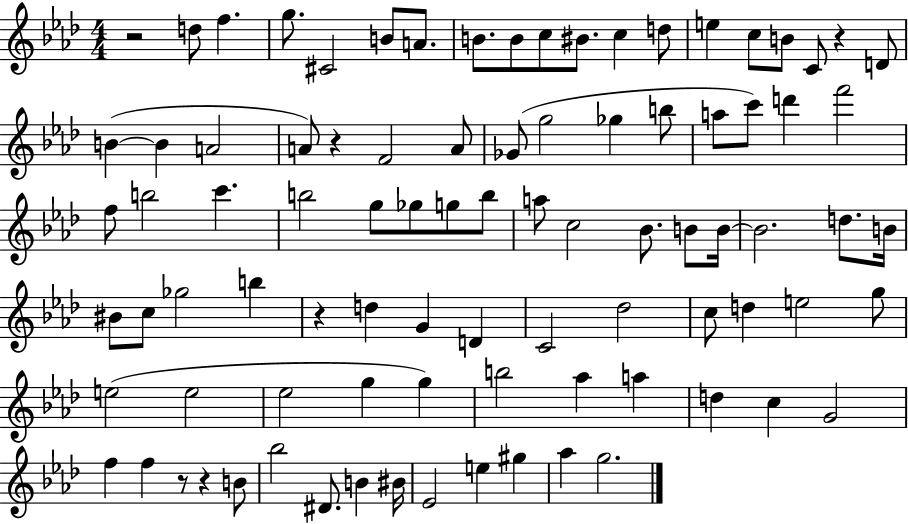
X:1
T:
M:4/4
L:1/8
K:Ab
z4 =d f3 | g3/2 ^C4 =B =A3/2 | =B3/2 =B c ^B3/2 c2 =d | =e2 c =B C z2 =D |
(=B2- =B2 =A4 | =A) z2 F4 =A | (_G =g4 _g2 =b | =a c') =d'2 f'4 |
f =b4 c'3 | =b4 g _g =g =b | =a c4 B3/2 =B =B/2- | =B6 =d3/2 =B/2 |
^B c _g4 =b2 | z2 =d2 G2 =D2 | C4 d4 | c =d2 =e4 g |
(=e4 =e4 | e4 g2 g2) | =b4 a2 =a2 | =d2 c2 G4 |
f2 f2 z z2 =B | b4 ^D3/2 =B2 ^B/2 | E4 =e2 ^g2 | a2 g6 |]